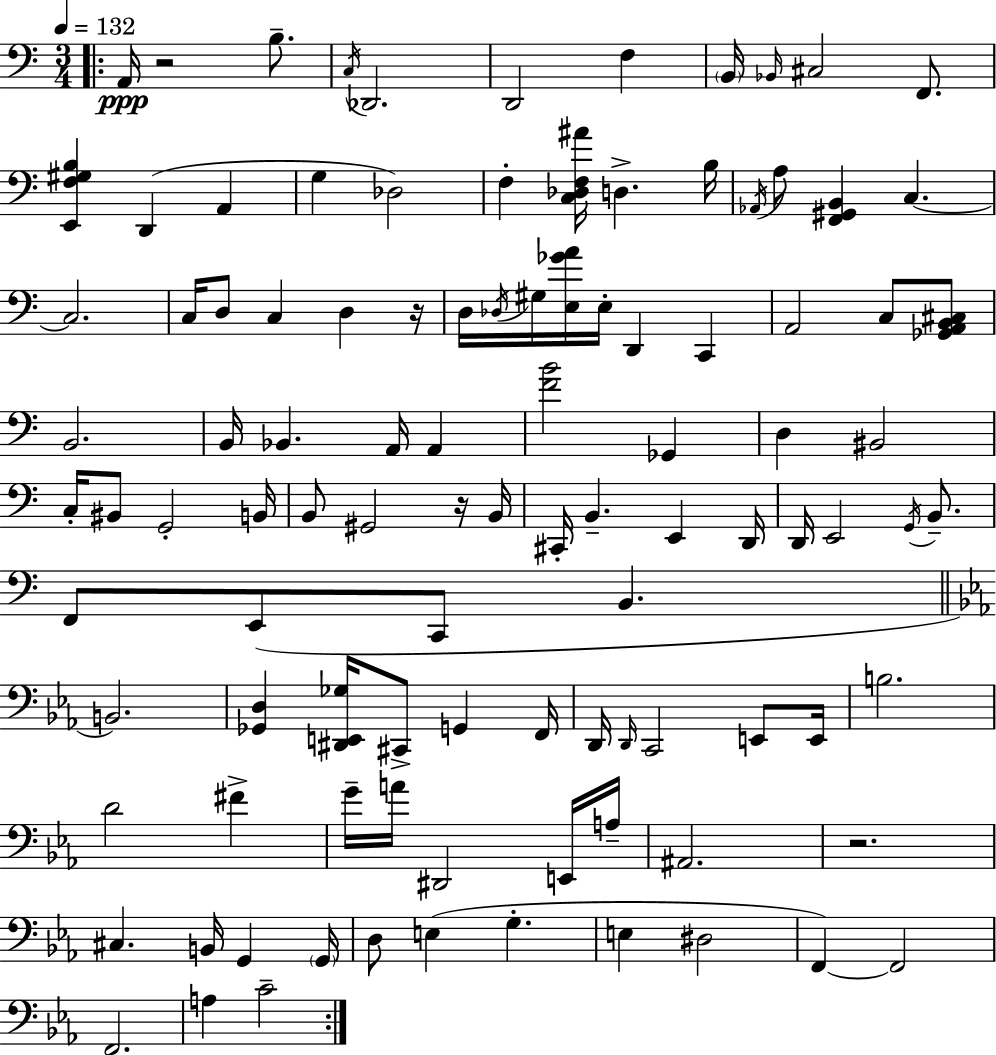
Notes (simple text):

A2/s R/h B3/e. {C3/s} Db2/h. D2/h F3/q B2/s {Bb2/s} C#3/h F2/e. [E2,F3,G#3,B3]/q D2/q A2/q G3/q Db3/h F3/q [C3,Db3,F3,A#4]/s D3/q. B3/s {Ab2/s} A3/e [F2,G#2,B2]/q C3/q. C3/h. C3/s D3/e C3/q D3/q R/s D3/s {Db3/s} G#3/s [E3,Gb4,A4]/s E3/s D2/q C2/q A2/h C3/e [Gb2,A2,B2,C#3]/e B2/h. B2/s Bb2/q. A2/s A2/q [F4,B4]/h Gb2/q D3/q B#2/h C3/s B#2/e G2/h B2/s B2/e G#2/h R/s B2/s C#2/s B2/q. E2/q D2/s D2/s E2/h {G2/s} B2/e. F2/e E2/e C2/e B2/q. B2/h. [Gb2,D3]/q [D#2,E2,Gb3]/s C#2/e G2/q F2/s D2/s {D2/s} C2/h E2/e E2/s B3/h. D4/h F#4/q G4/s A4/s D#2/h E2/s A3/s A#2/h. R/h. C#3/q. B2/s G2/q G2/s D3/e E3/q G3/q. E3/q D#3/h F2/q F2/h F2/h. A3/q C4/h